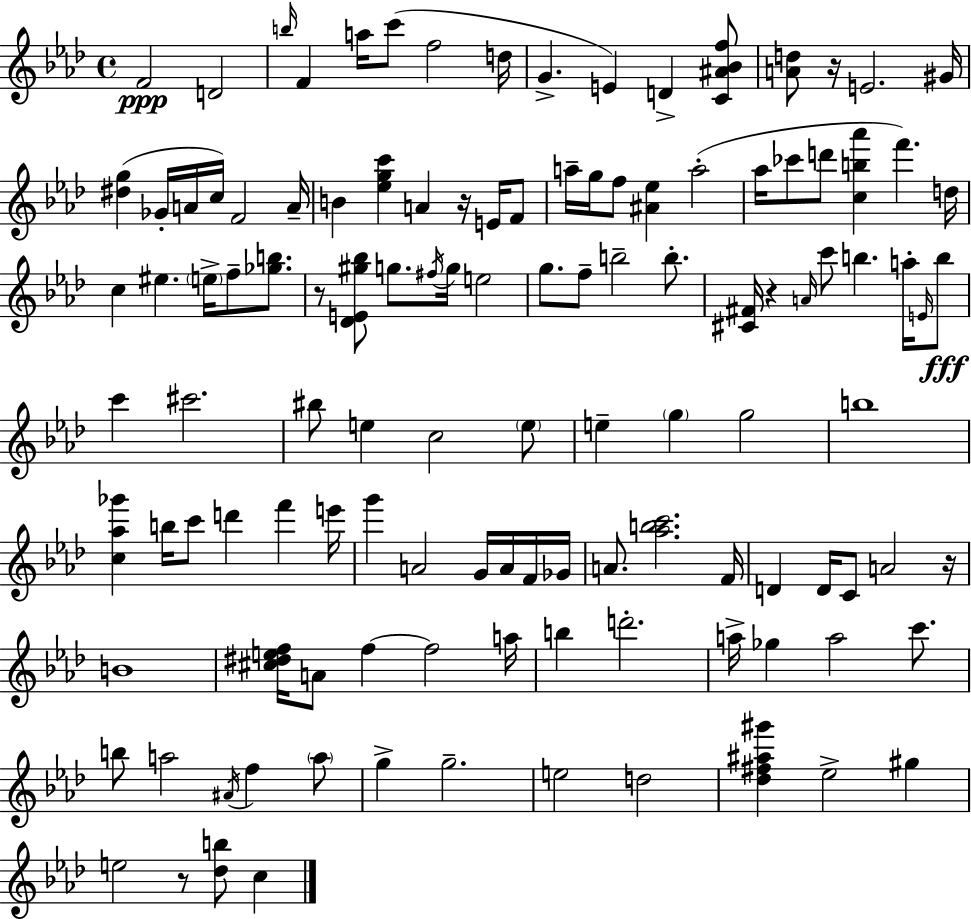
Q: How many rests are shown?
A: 6